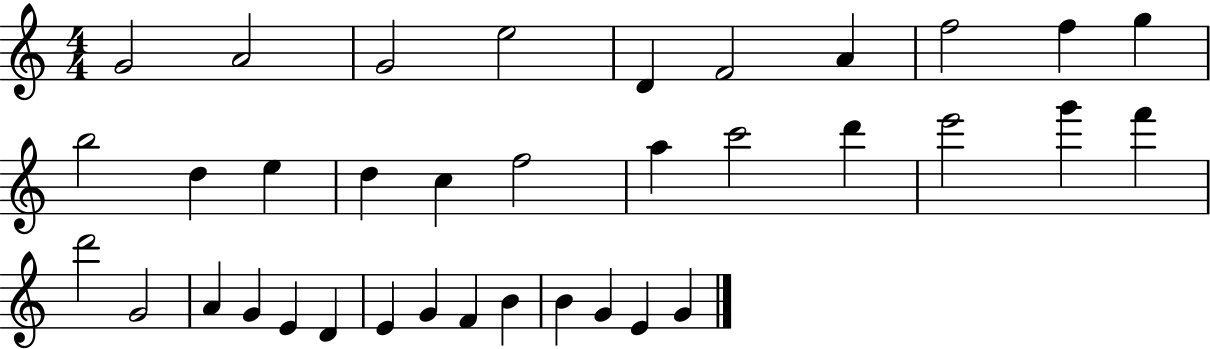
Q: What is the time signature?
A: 4/4